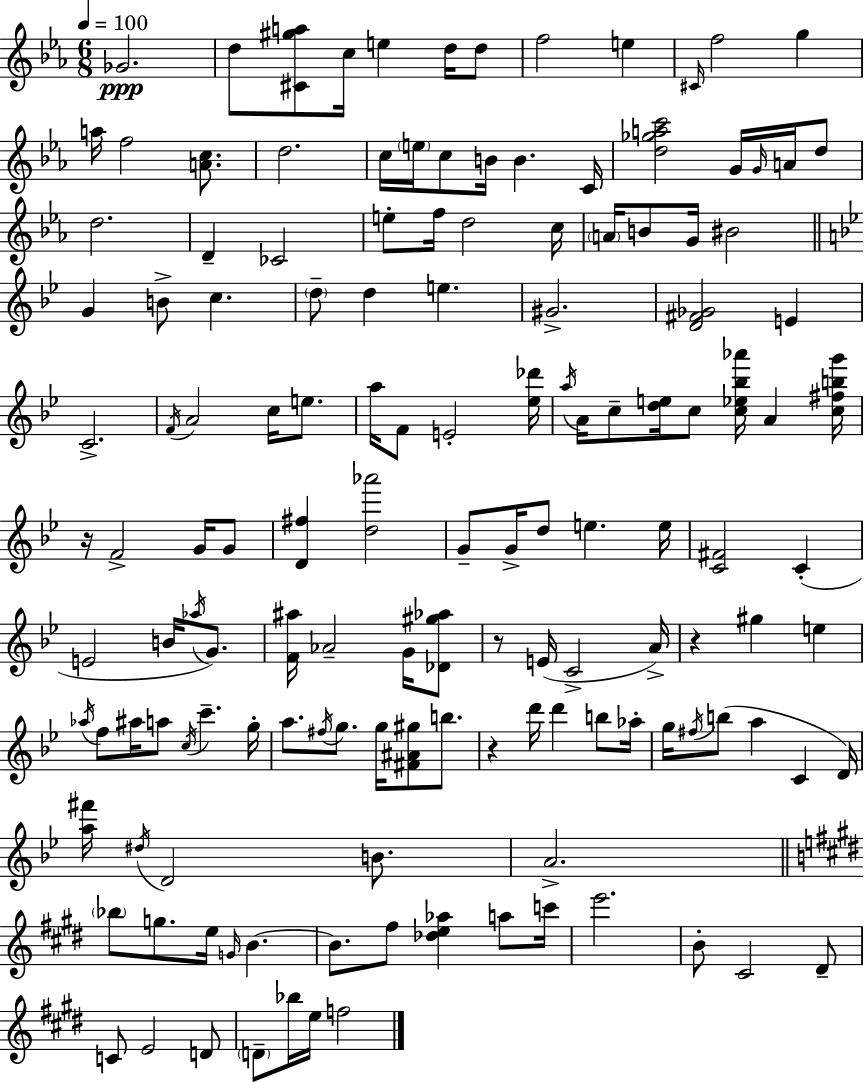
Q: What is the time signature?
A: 6/8